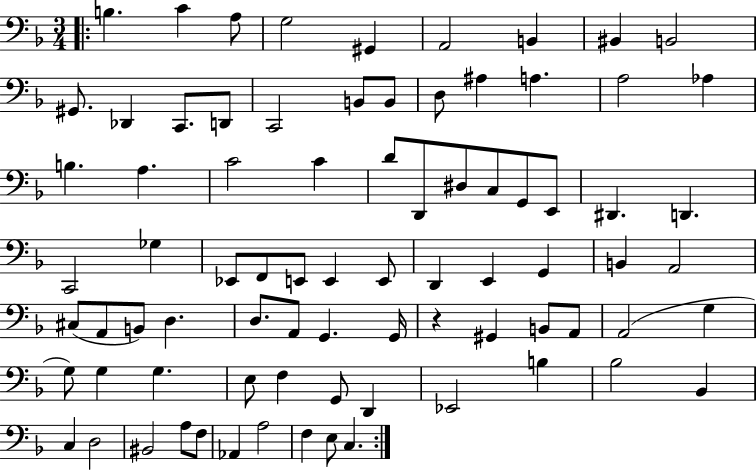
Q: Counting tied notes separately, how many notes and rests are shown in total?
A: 80